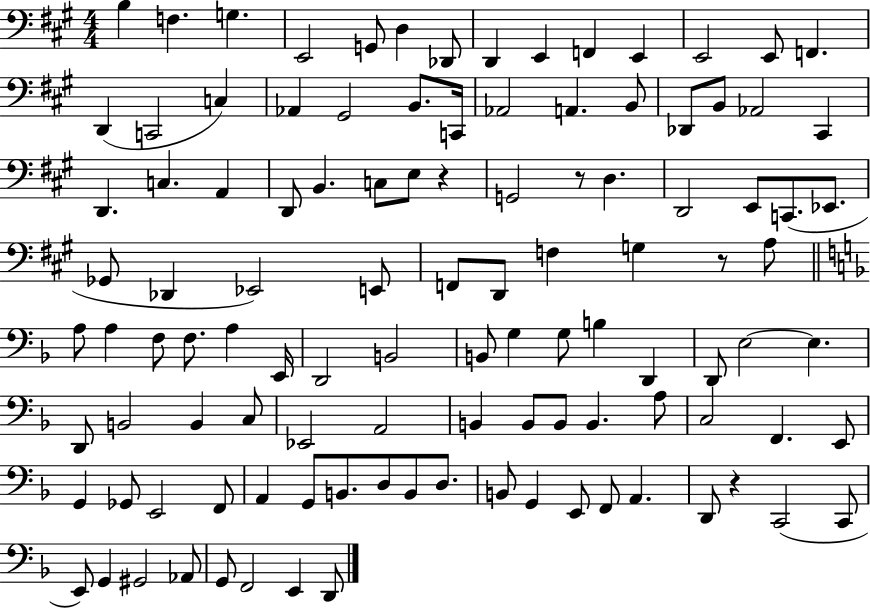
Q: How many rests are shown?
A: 4